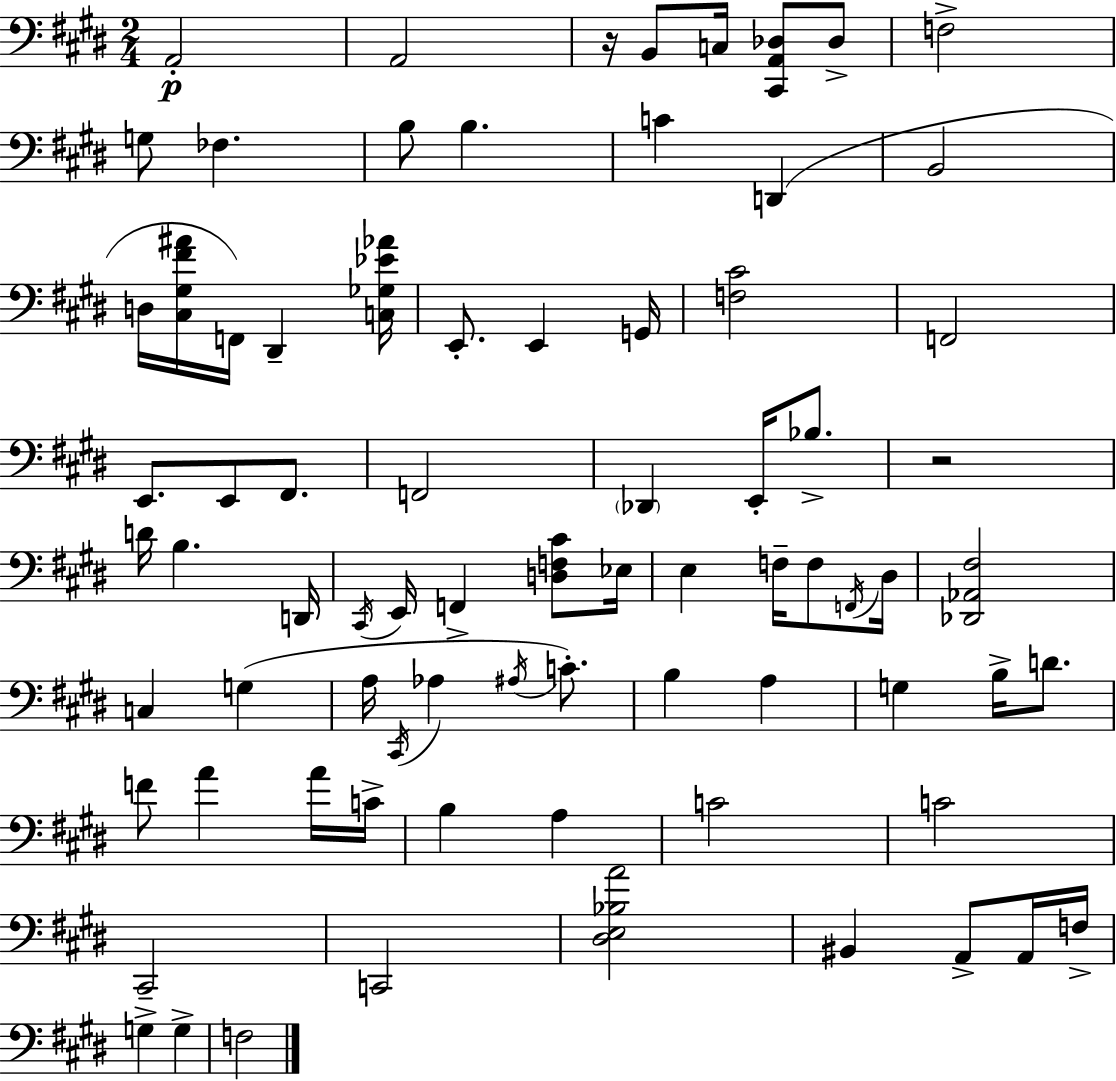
X:1
T:
M:2/4
L:1/8
K:E clef=bass
!p!.A,,4 | A,,4 | z/2 B,, =C,/2 [^C,,A,,_D,] !accent!_D, | !accent!=F,4 |
=G, _F,3 | B, B,3 | =C2 (=D,,2 | B,,4 |
=D,/2 [C,G,F^A]/2 =F,,/2) !tenuto!^D,,2 [=C,_G,_E_A]/2 | .E,,3/2 E,,2 =G,,/2 | [=F,C]4 | =F,,4 |
E,,3/2 E,, F,,3/2 | =F,,4 | _D,,2 .E,,/2 !accent!_B,3/2 | z4 |
=D/2 B,3 =D,,/2 | {/C,,/2} E,,/2 !accent!=F,,2 [=D,=F,C] _E,/2 | E,2 !tenuto!=F,/2 =F, {/=F,,/2} D,/2 | [_D,,_A,,F,]4 |
=C,2 (=G,2 | A,/2 {/C,,/2} _A,2 {/^A,/2} .=C3/2) | B,2 A,2 | =G,2 !accent!B,/2 =D3/2 |
=F A2 A/2 !accent!=C/2 | B,2 A,2 | =C4 | =C4 |
!tenuto!C,,4 | =C,,4 | [D,E,_B,A]4 | ^B,,2 !accent!A,, A,,/2 !accent!=F,/2 |
!accent!=G,2 !accent!=G,2 | =F,4 |]